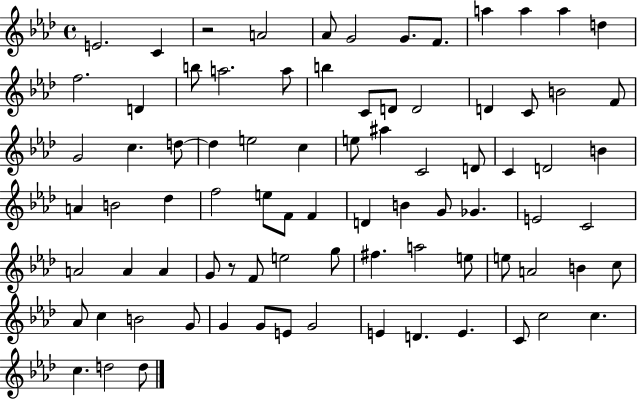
E4/h. C4/q R/h A4/h Ab4/e G4/h G4/e. F4/e. A5/q A5/q A5/q D5/q F5/h. D4/q B5/e A5/h. A5/e B5/q C4/e D4/e D4/h D4/q C4/e B4/h F4/e G4/h C5/q. D5/e D5/q E5/h C5/q E5/e A#5/q C4/h D4/e C4/q D4/h B4/q A4/q B4/h Db5/q F5/h E5/e F4/e F4/q D4/q B4/q G4/e Gb4/q. E4/h C4/h A4/h A4/q A4/q G4/e R/e F4/e E5/h G5/e F#5/q. A5/h E5/e E5/e A4/h B4/q C5/e Ab4/e C5/q B4/h G4/e G4/q G4/e E4/e G4/h E4/q D4/q. E4/q. C4/e C5/h C5/q. C5/q. D5/h D5/e